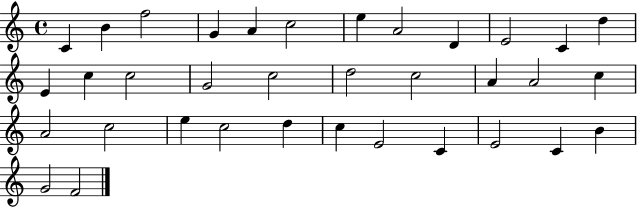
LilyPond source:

{
  \clef treble
  \time 4/4
  \defaultTimeSignature
  \key c \major
  c'4 b'4 f''2 | g'4 a'4 c''2 | e''4 a'2 d'4 | e'2 c'4 d''4 | \break e'4 c''4 c''2 | g'2 c''2 | d''2 c''2 | a'4 a'2 c''4 | \break a'2 c''2 | e''4 c''2 d''4 | c''4 e'2 c'4 | e'2 c'4 b'4 | \break g'2 f'2 | \bar "|."
}